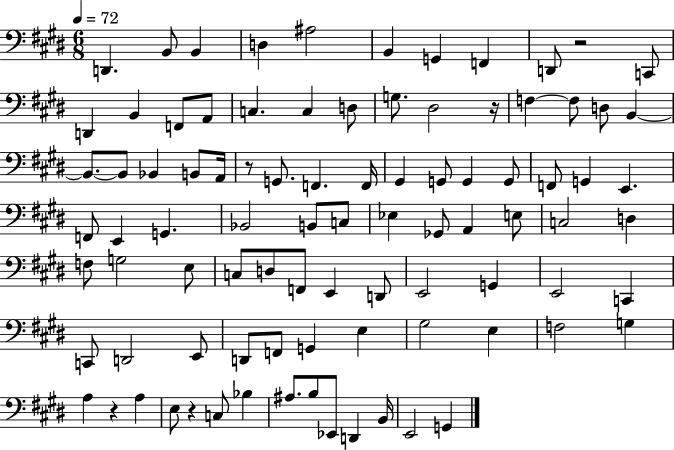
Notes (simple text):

D2/q. B2/e B2/q D3/q A#3/h B2/q G2/q F2/q D2/e R/h C2/e D2/q B2/q F2/e A2/e C3/q. C3/q D3/e G3/e. D#3/h R/s F3/q F3/e D3/e B2/q B2/e. B2/e Bb2/q B2/e A2/s R/e G2/e. F2/q. F2/s G#2/q G2/e G2/q G2/e F2/e G2/q E2/q. F2/e E2/q G2/q. Bb2/h B2/e C3/e Eb3/q Gb2/e A2/q E3/e C3/h D3/q F3/e G3/h E3/e C3/e D3/e F2/e E2/q D2/e E2/h G2/q E2/h C2/q C2/e D2/h E2/e D2/e F2/e G2/q E3/q G#3/h E3/q F3/h G3/q A3/q R/q A3/q E3/e R/q C3/e Bb3/q A#3/e. B3/e Eb2/e D2/q B2/s E2/h G2/q